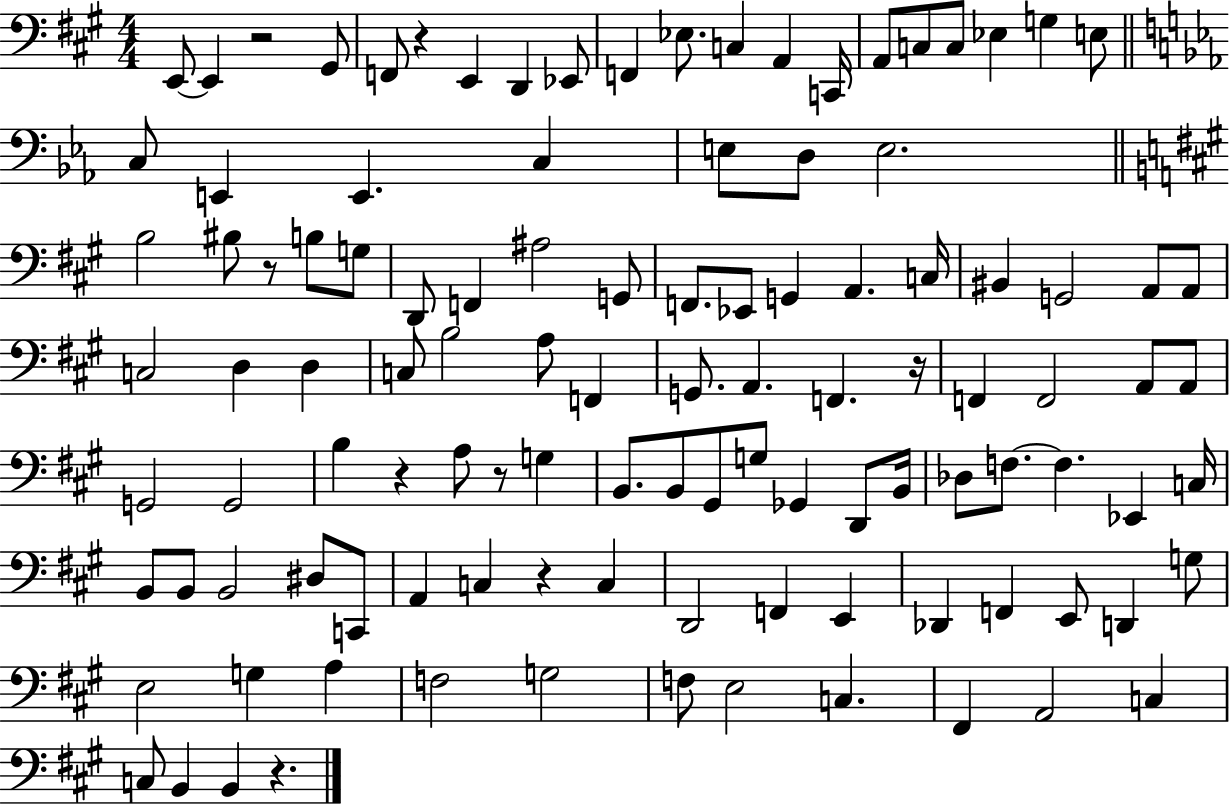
{
  \clef bass
  \numericTimeSignature
  \time 4/4
  \key a \major
  e,8~ e,4 r2 gis,8 | f,8 r4 e,4 d,4 ees,8 | f,4 ees8. c4 a,4 c,16 | a,8 c8 c8 ees4 g4 e8 | \break \bar "||" \break \key c \minor c8 e,4 e,4. c4 | e8 d8 e2. | \bar "||" \break \key a \major b2 bis8 r8 b8 g8 | d,8 f,4 ais2 g,8 | f,8. ees,8 g,4 a,4. c16 | bis,4 g,2 a,8 a,8 | \break c2 d4 d4 | c8 b2 a8 f,4 | g,8. a,4. f,4. r16 | f,4 f,2 a,8 a,8 | \break g,2 g,2 | b4 r4 a8 r8 g4 | b,8. b,8 gis,8 g8 ges,4 d,8 b,16 | des8 f8.~ f4. ees,4 c16 | \break b,8 b,8 b,2 dis8 c,8 | a,4 c4 r4 c4 | d,2 f,4 e,4 | des,4 f,4 e,8 d,4 g8 | \break e2 g4 a4 | f2 g2 | f8 e2 c4. | fis,4 a,2 c4 | \break c8 b,4 b,4 r4. | \bar "|."
}